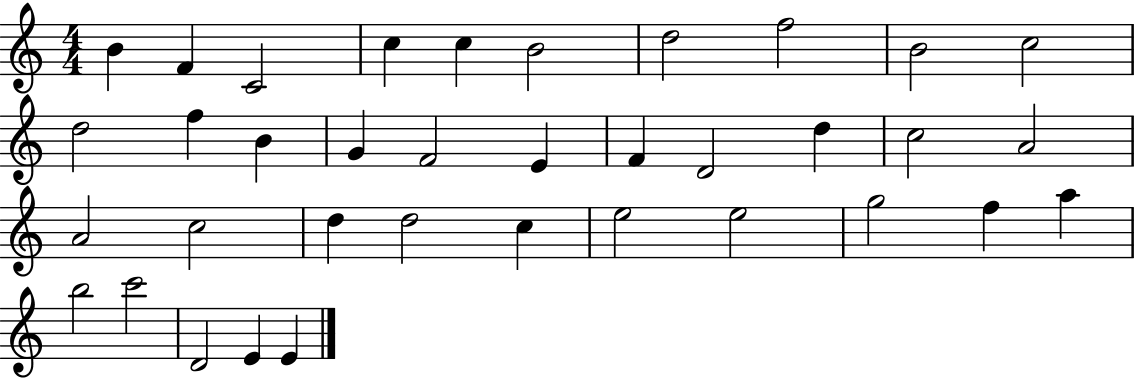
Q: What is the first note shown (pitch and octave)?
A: B4